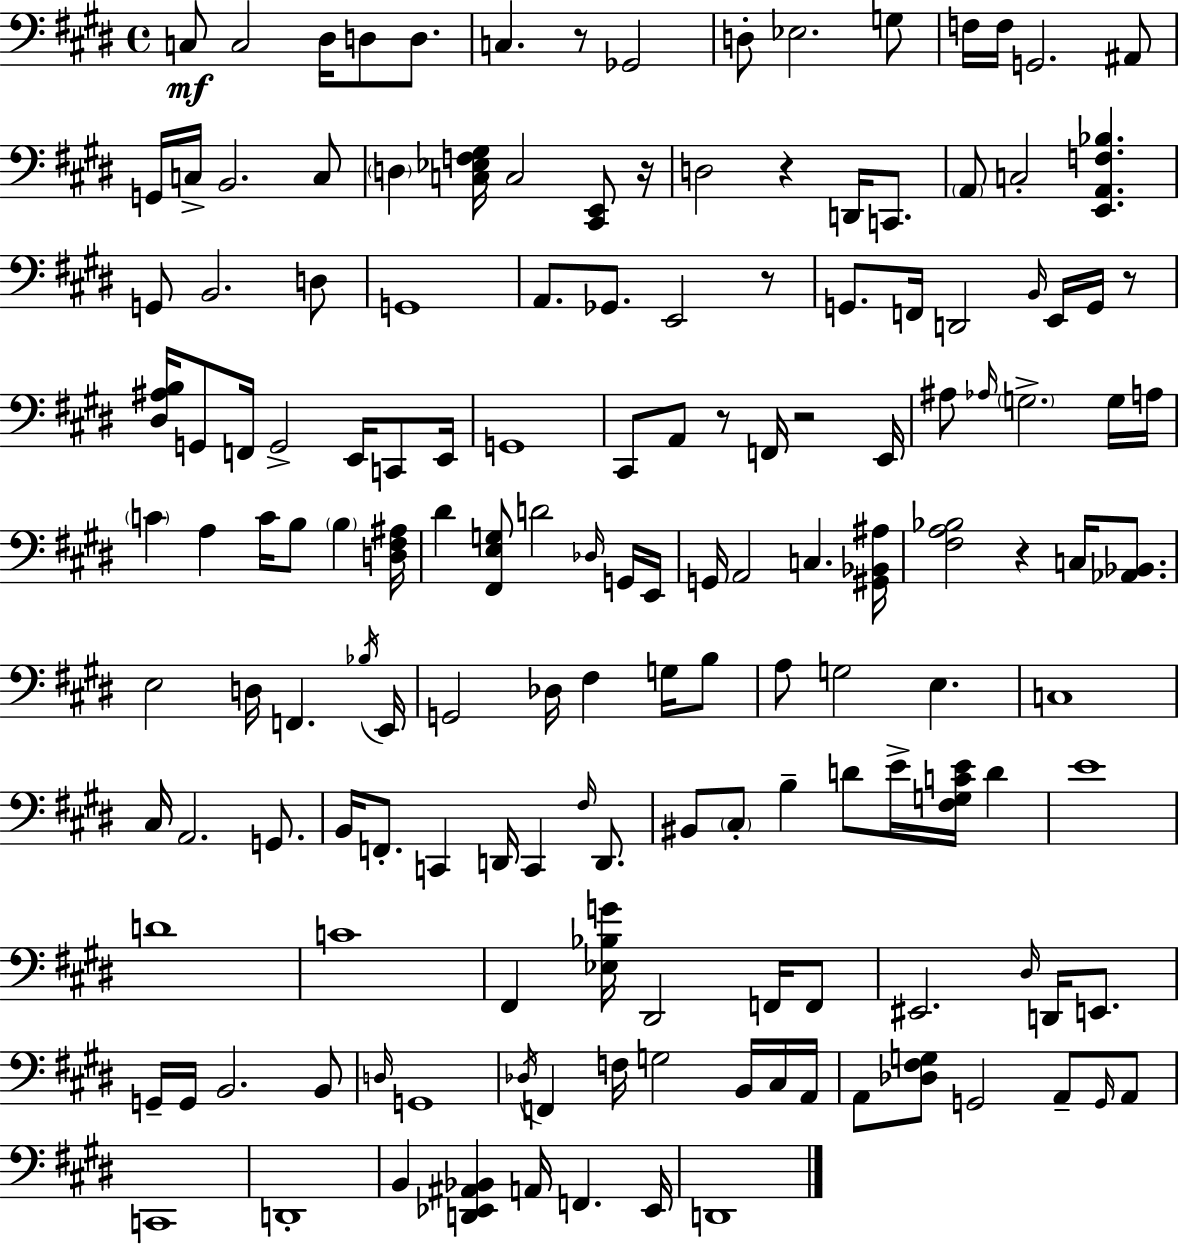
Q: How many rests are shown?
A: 8